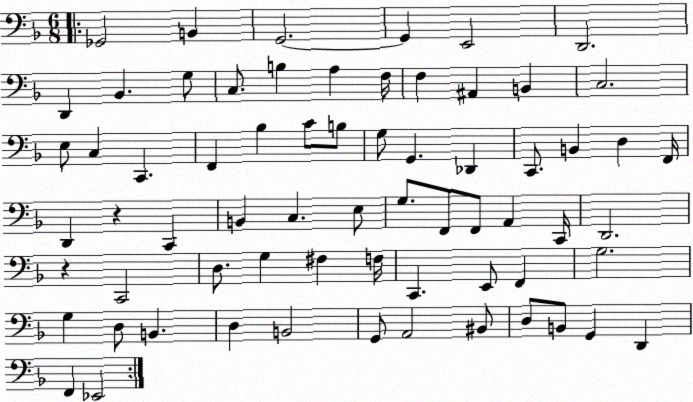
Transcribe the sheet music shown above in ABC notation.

X:1
T:
M:6/8
L:1/8
K:F clef=bass
|: _G,,4 =B,,2 | G,,6- | G,,2 E,,4 | D,,6 |
D,,2 B,,3 G, | C,3/2 =B,2 A,2 F,/2 | F,2 ^A,,2 =B,,2 | C,6 |
E, C,2 C,,3 | F,,2 B,2 C =B, | G, G,,3 _D,,2 | C,,3/2 =B,,2 D,2 F,,/2 |
D,,2 z2 C,,2 | =B,,2 C,3 E, | G,3/2 F,, F,, A,,2 C,,/2 | D,,6 |
z2 C,,4 | D,3/2 G,2 ^F,2 =F,/2 | C,,3 E,, F,,2 | G,6 |
G,2 D, =B,,3 | D,2 =B,,4 | G,, A,,4 ^B,, | D, =B,, G,,2 D,,2 |
F,,2 _E,,4 :|